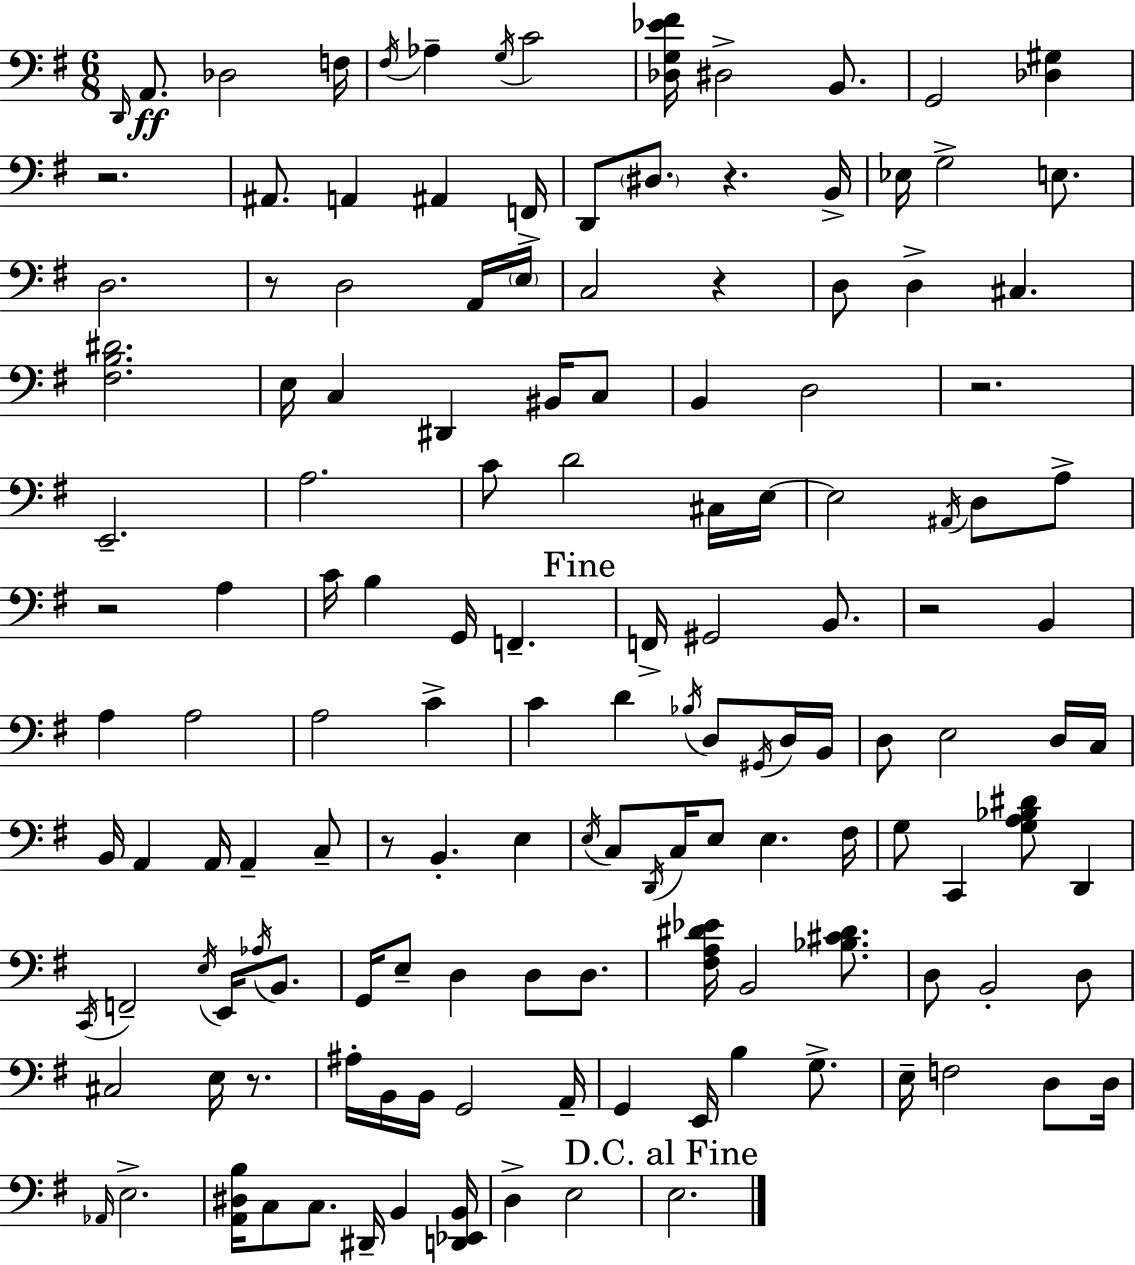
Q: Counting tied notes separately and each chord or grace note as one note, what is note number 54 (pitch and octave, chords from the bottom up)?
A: F2